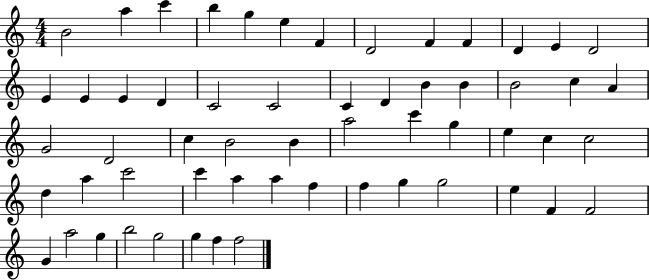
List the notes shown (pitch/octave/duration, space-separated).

B4/h A5/q C6/q B5/q G5/q E5/q F4/q D4/h F4/q F4/q D4/q E4/q D4/h E4/q E4/q E4/q D4/q C4/h C4/h C4/q D4/q B4/q B4/q B4/h C5/q A4/q G4/h D4/h C5/q B4/h B4/q A5/h C6/q G5/q E5/q C5/q C5/h D5/q A5/q C6/h C6/q A5/q A5/q F5/q F5/q G5/q G5/h E5/q F4/q F4/h G4/q A5/h G5/q B5/h G5/h G5/q F5/q F5/h